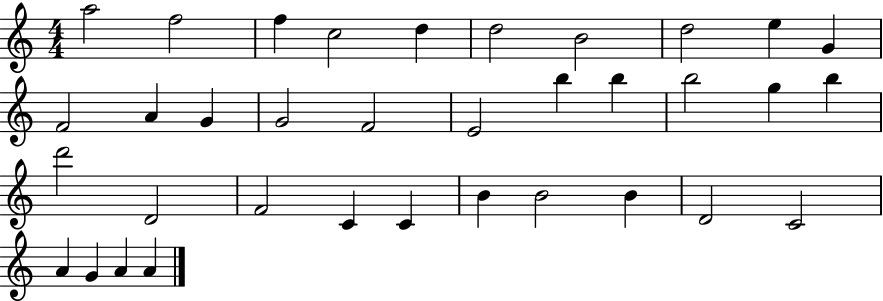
X:1
T:
M:4/4
L:1/8
K:C
a4 f4 | f2 c4 d2 | d4 B4 | d4 e2 G2 |
F4 A2 G2 | G4 F4 | E4 b2 b2 | b4 g2 b2 |
d'4 D4 | F4 C2 C2 | B2 B4 B2 | D4 C4 |
A2 G2 A2 A2 |]